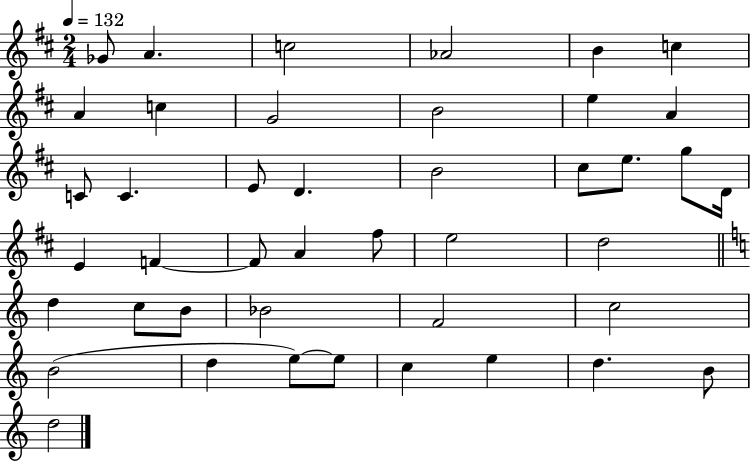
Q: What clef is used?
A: treble